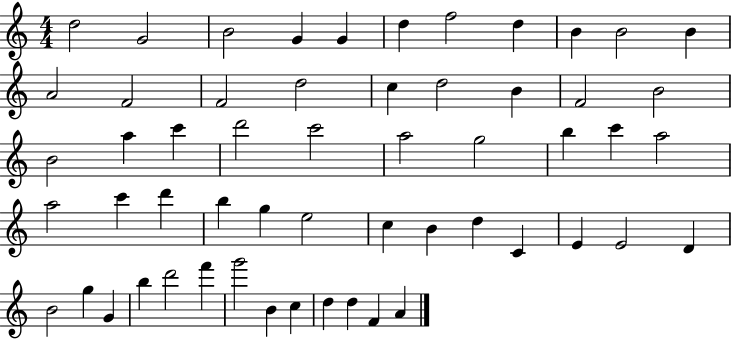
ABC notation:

X:1
T:
M:4/4
L:1/8
K:C
d4 G4 | B4 G2 G2 | d2 f4 d2 | B2 B4 B2 |
A4 F4 | F4 d4 | c2 d4 B2 | F4 B4 |
B4 a2 c'2 | d'4 c'4 | a4 g4 | b2 c'2 a4 |
a4 c'2 d'2 | b2 g2 e4 | c2 B2 d2 C2 | E2 E4 D2 |
B4 g2 G2 | b2 d'4 f'2 | g'4 B2 c2 | d2 d2 F2 A2 |]